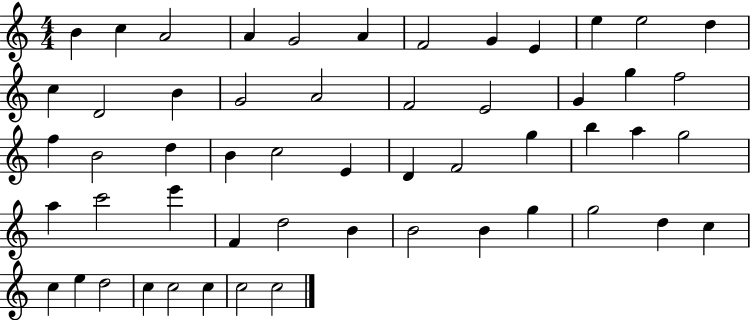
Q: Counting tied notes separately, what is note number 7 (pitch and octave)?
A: F4